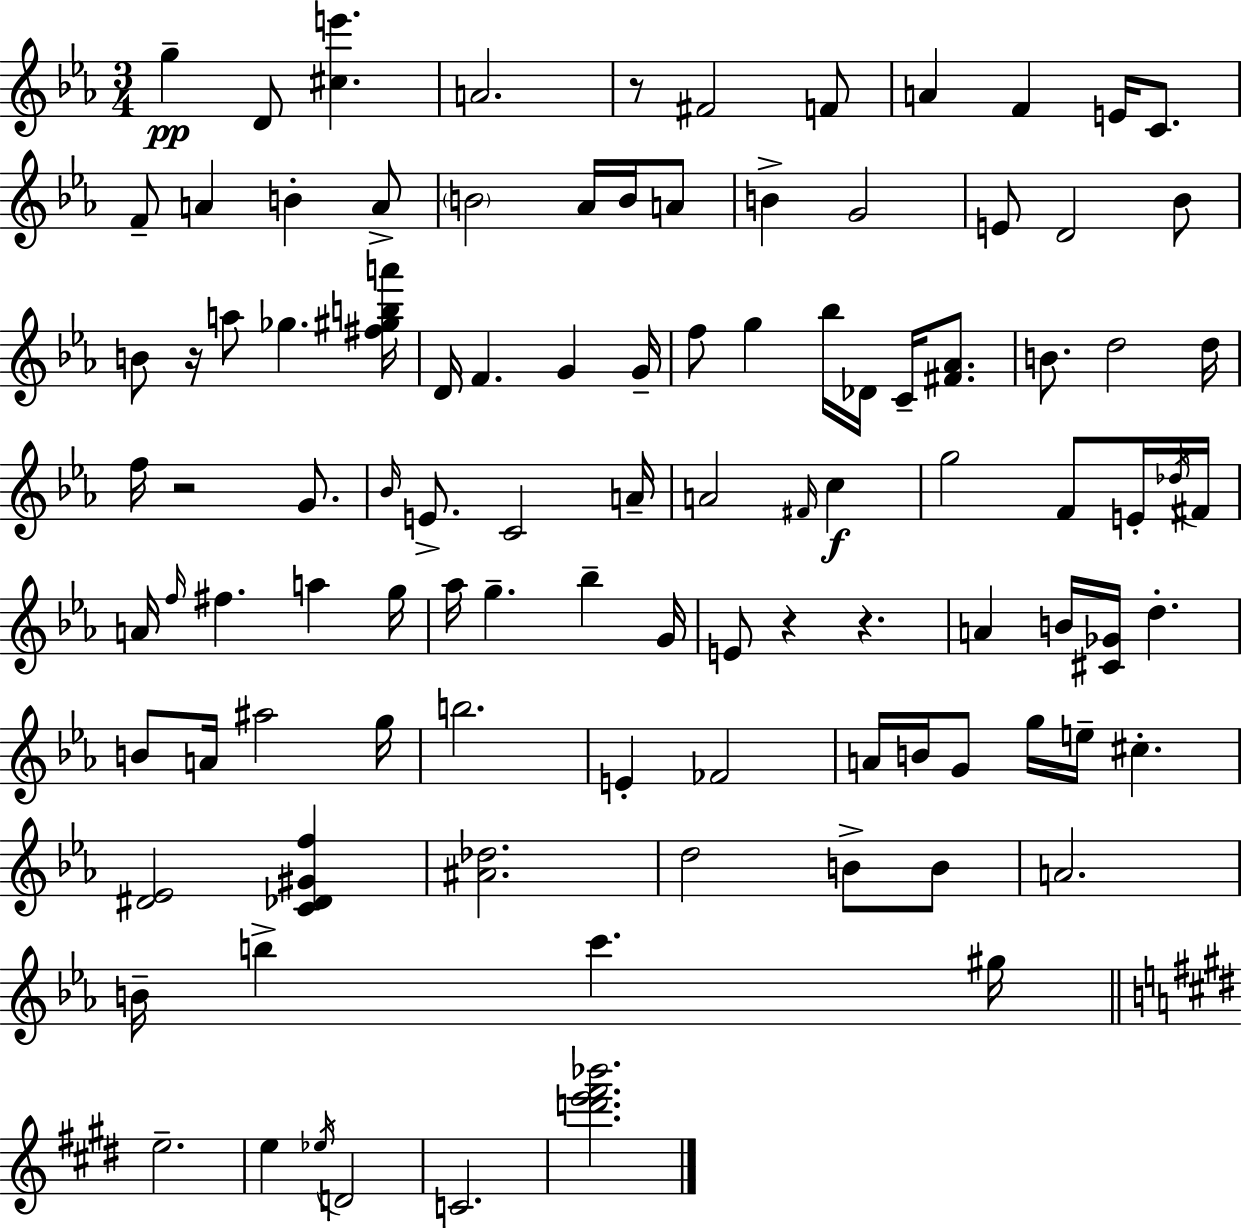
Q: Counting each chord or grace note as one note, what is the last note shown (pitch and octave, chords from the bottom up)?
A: [D6,E6,F#6,Bb6]